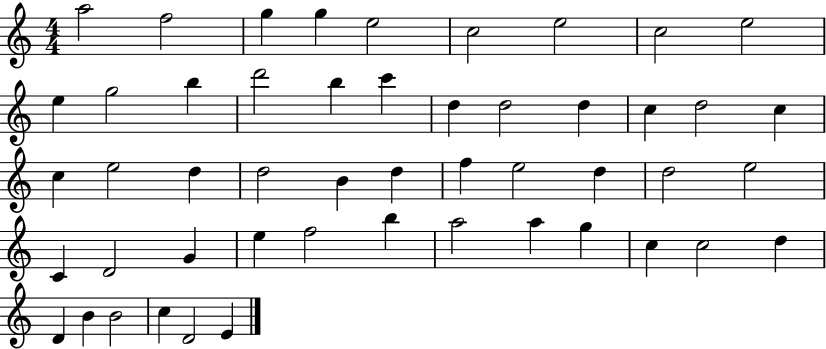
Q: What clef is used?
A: treble